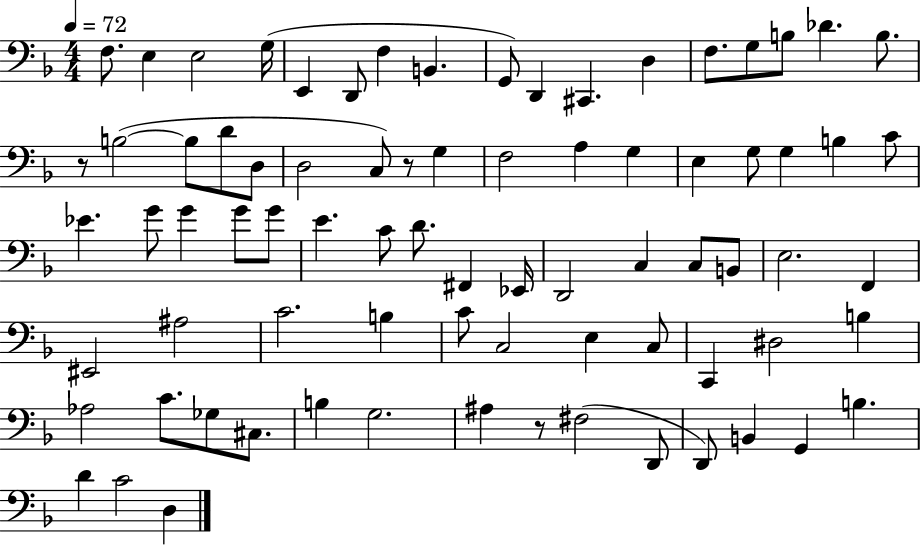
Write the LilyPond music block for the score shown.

{
  \clef bass
  \numericTimeSignature
  \time 4/4
  \key f \major
  \tempo 4 = 72
  f8. e4 e2 g16( | e,4 d,8 f4 b,4. | g,8) d,4 cis,4. d4 | f8. g8 b8 des'4. b8. | \break r8 b2~( b8 d'8 d8 | d2 c8) r8 g4 | f2 a4 g4 | e4 g8 g4 b4 c'8 | \break ees'4. g'8 g'4 g'8 g'8 | e'4. c'8 d'8. fis,4 ees,16 | d,2 c4 c8 b,8 | e2. f,4 | \break eis,2 ais2 | c'2. b4 | c'8 c2 e4 c8 | c,4 dis2 b4 | \break aes2 c'8. ges8 cis8. | b4 g2. | ais4 r8 fis2( d,8 | d,8) b,4 g,4 b4. | \break d'4 c'2 d4 | \bar "|."
}